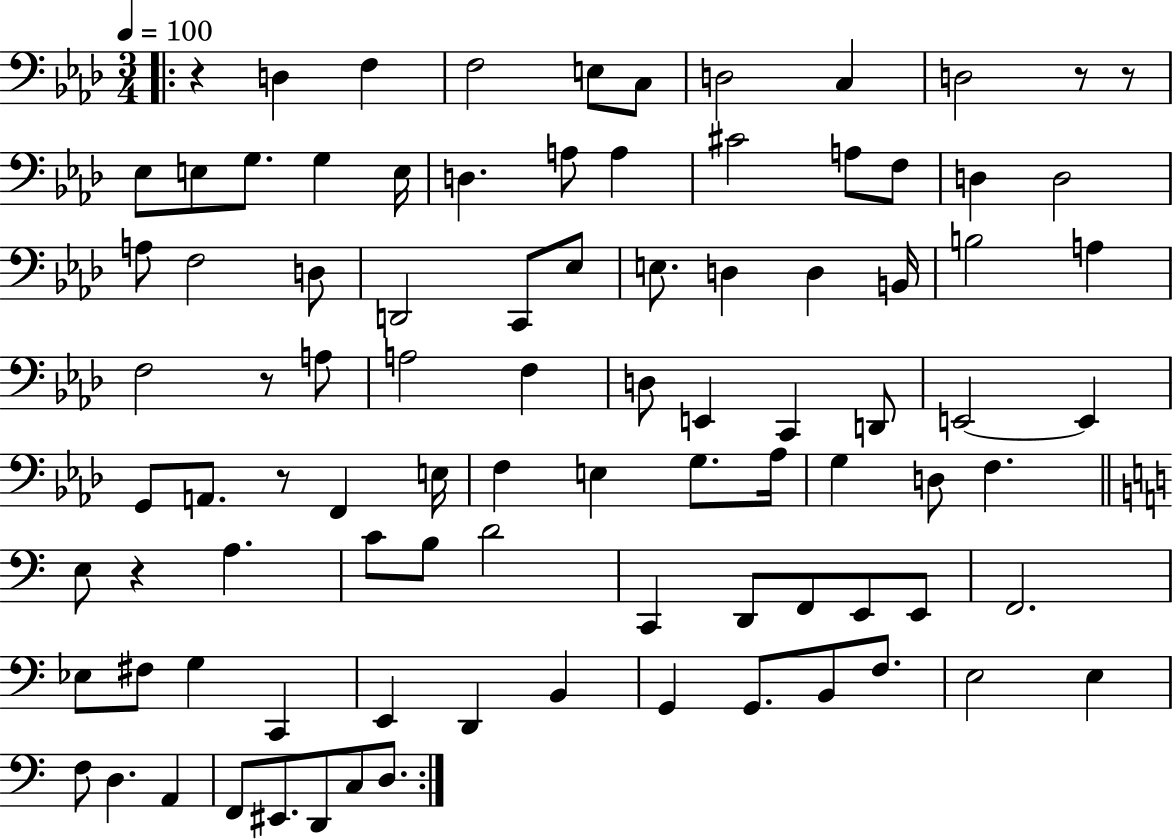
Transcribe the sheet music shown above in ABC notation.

X:1
T:
M:3/4
L:1/8
Q:1/4=100
K:Ab clef=bass
|: z2 =D,2 F,2 | F,4 =E, C, | =D,4 C,2 | =D,4 z z |
E, =E, G,3/2 G,2 =E,/2 | =D,3 =A, =A,2 | ^C4 =A, F, | =D,2 =D,4 |
=A, F,4 =D, | =D,,4 C,, E, | =E,3/2 =D,2 =D,2 =B,,/2 | =B,4 =A,2 |
F,4 z =A, | =A,4 F,2 | =D, =E,,2 C,,2 =D,, | =E,,4- =E,,2 |
G,, =A,,3/2 z F,,2 =E,/2 | F,2 =E,2 G,3/2 A,/2 | G,2 =D, F,3 ||
K:C clef=bass
E, z2 A,3 | C B, D4 | C,,2 D,, F,, E,, E,, | F,,6 |
_E, ^F, G,2 C,,2 | E,,2 D,,2 B,,2 | G,,2 G,,3/2 B,, F,3/2 | E,4 E,2 |
F, D,3 A,,2 | F,, ^E,,3/2 D,, C, D,3/2 :|